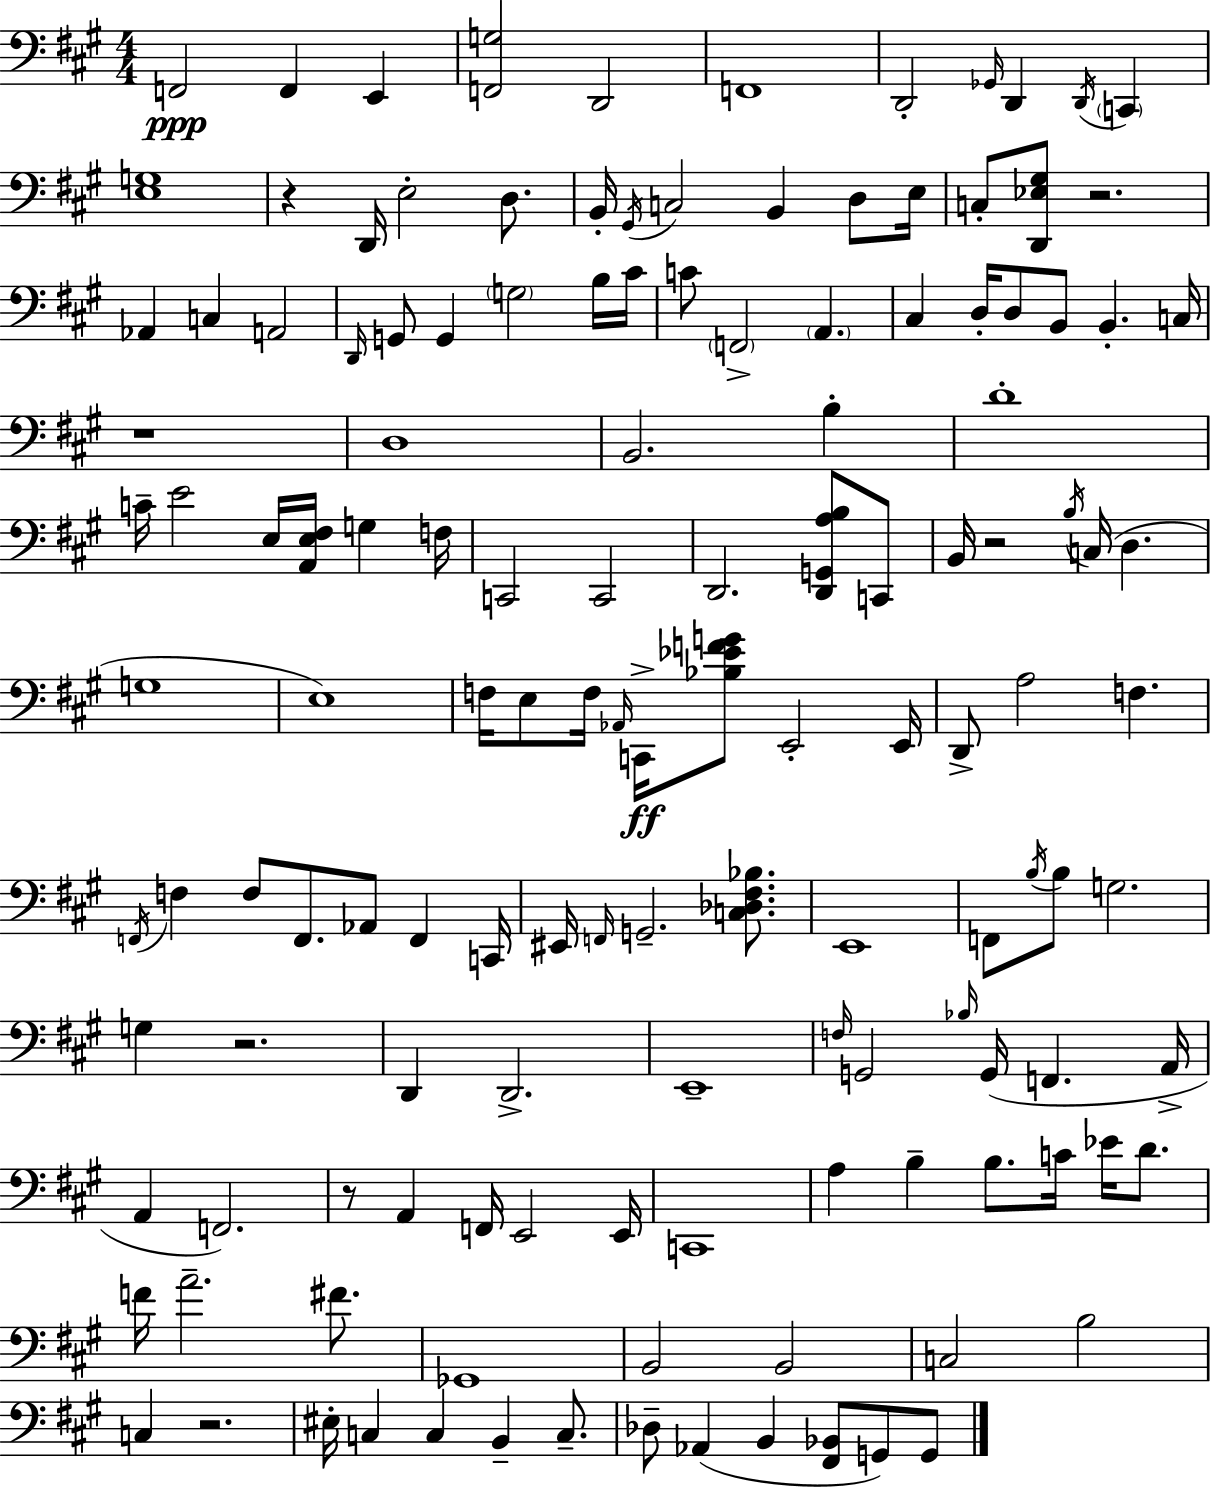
F2/h F2/q E2/q [F2,G3]/h D2/h F2/w D2/h {Gb2/s} D2/q {D2/s} C2/q [E3,G3]/w R/q D2/s E3/h D3/e. B2/s {G#2/s} C3/h B2/q D3/e E3/s C3/e [D2,Eb3,G#3]/e R/h. Ab2/q C3/q A2/h {D2/s} G2/e G2/q G3/h B3/s C#4/s C4/e F2/h A2/q. C#3/q D3/s D3/e B2/e B2/q. C3/s R/w D3/w B2/h. B3/q D4/w C4/s E4/h E3/s [A2,E3,F#3]/s G3/q F3/s C2/h C2/h D2/h. [D2,G2,A3,B3]/e C2/e B2/s R/h {B3/s} C3/s D3/q. G3/w E3/w F3/s E3/e F3/s {Ab2/s} C2/s [Bb3,Eb4,F4,G4]/e E2/h E2/s D2/e A3/h F3/q. {F2/s} F3/q F3/e F2/e. Ab2/e F2/q C2/s E#2/s {F2/s} G2/h. [C3,Db3,F#3,Bb3]/e. E2/w F2/e {B3/s} B3/e G3/h. G3/q R/h. D2/q D2/h. E2/w {F3/s} G2/h {Bb3/s} G2/s F2/q. A2/s A2/q F2/h. R/e A2/q F2/s E2/h E2/s C2/w A3/q B3/q B3/e. C4/s Eb4/s D4/e. F4/s A4/h. F#4/e. Gb2/w B2/h B2/h C3/h B3/h C3/q R/h. E#3/s C3/q C3/q B2/q C3/e. Db3/e Ab2/q B2/q [F#2,Bb2]/e G2/e G2/e